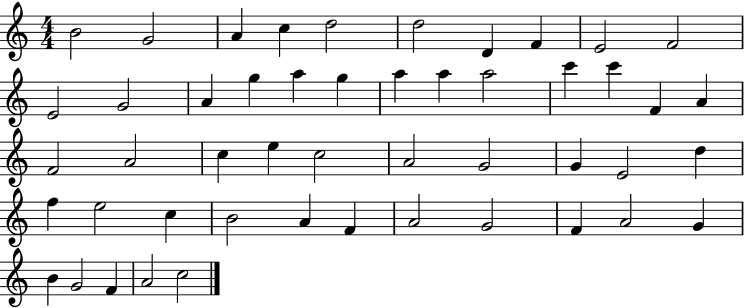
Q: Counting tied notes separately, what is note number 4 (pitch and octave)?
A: C5